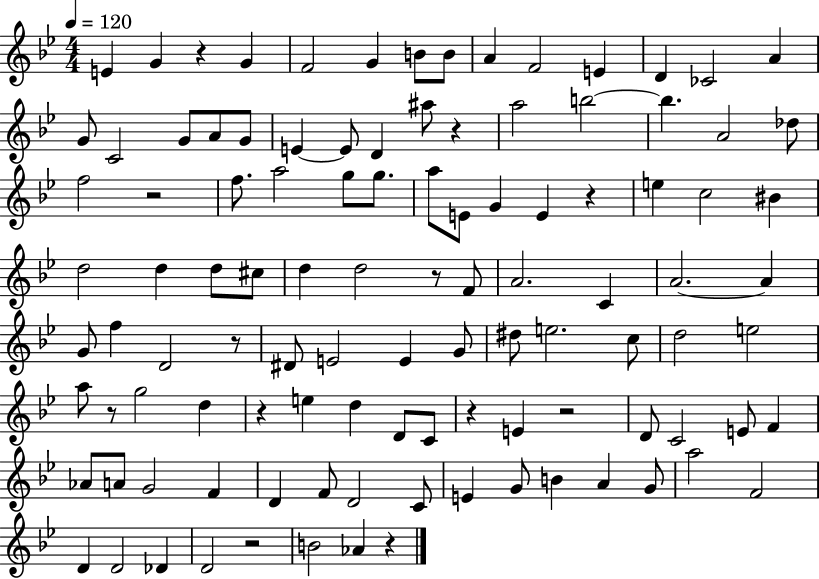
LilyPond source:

{
  \clef treble
  \numericTimeSignature
  \time 4/4
  \key bes \major
  \tempo 4 = 120
  e'4 g'4 r4 g'4 | f'2 g'4 b'8 b'8 | a'4 f'2 e'4 | d'4 ces'2 a'4 | \break g'8 c'2 g'8 a'8 g'8 | e'4~ e'8 d'4 ais''8 r4 | a''2 b''2~ | b''4. a'2 des''8 | \break f''2 r2 | f''8. a''2 g''8 g''8. | a''8 e'8 g'4 e'4 r4 | e''4 c''2 bis'4 | \break d''2 d''4 d''8 cis''8 | d''4 d''2 r8 f'8 | a'2. c'4 | a'2.~ a'4 | \break g'8 f''4 d'2 r8 | dis'8 e'2 e'4 g'8 | dis''8 e''2. c''8 | d''2 e''2 | \break a''8 r8 g''2 d''4 | r4 e''4 d''4 d'8 c'8 | r4 e'4 r2 | d'8 c'2 e'8 f'4 | \break aes'8 a'8 g'2 f'4 | d'4 f'8 d'2 c'8 | e'4 g'8 b'4 a'4 g'8 | a''2 f'2 | \break d'4 d'2 des'4 | d'2 r2 | b'2 aes'4 r4 | \bar "|."
}